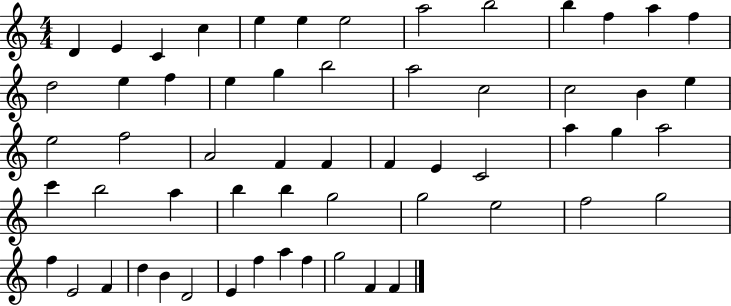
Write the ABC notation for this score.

X:1
T:
M:4/4
L:1/8
K:C
D2 E2 C2 c2 | e2 e2 e4 | a4 b4 | b2 f2 a2 f2 |
d4 e2 f2 | e2 g2 b4 | a4 c4 | c4 B2 e2 |
e4 f4 | A4 F2 F2 | F2 E2 C4 | a2 g2 a4 |
c'2 b4 a2 | b2 b2 g4 | g4 e4 | f4 g4 |
f2 E4 F2 | d2 B2 D4 | E2 f2 a2 f2 | g4 F2 F2 |]